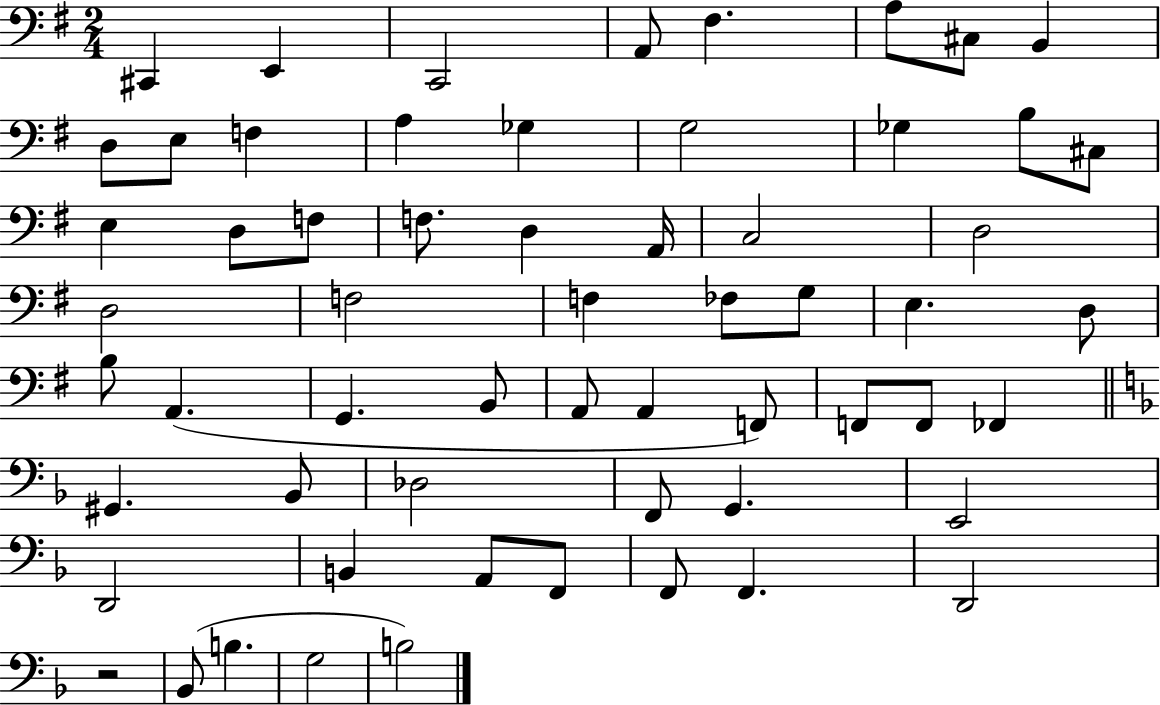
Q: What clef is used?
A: bass